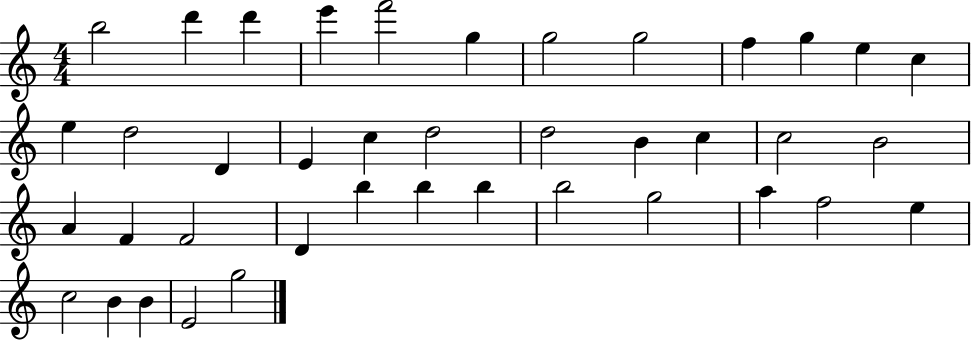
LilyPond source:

{
  \clef treble
  \numericTimeSignature
  \time 4/4
  \key c \major
  b''2 d'''4 d'''4 | e'''4 f'''2 g''4 | g''2 g''2 | f''4 g''4 e''4 c''4 | \break e''4 d''2 d'4 | e'4 c''4 d''2 | d''2 b'4 c''4 | c''2 b'2 | \break a'4 f'4 f'2 | d'4 b''4 b''4 b''4 | b''2 g''2 | a''4 f''2 e''4 | \break c''2 b'4 b'4 | e'2 g''2 | \bar "|."
}